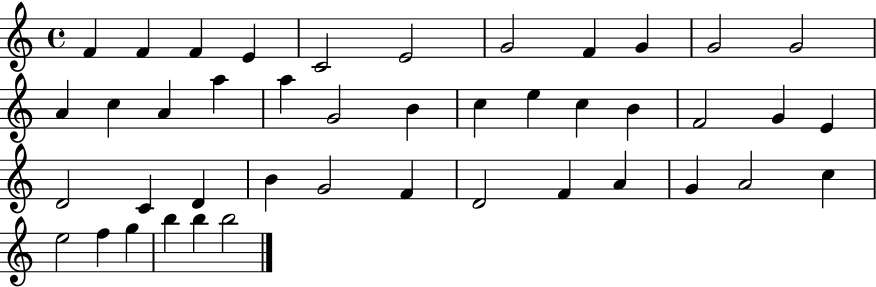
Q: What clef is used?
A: treble